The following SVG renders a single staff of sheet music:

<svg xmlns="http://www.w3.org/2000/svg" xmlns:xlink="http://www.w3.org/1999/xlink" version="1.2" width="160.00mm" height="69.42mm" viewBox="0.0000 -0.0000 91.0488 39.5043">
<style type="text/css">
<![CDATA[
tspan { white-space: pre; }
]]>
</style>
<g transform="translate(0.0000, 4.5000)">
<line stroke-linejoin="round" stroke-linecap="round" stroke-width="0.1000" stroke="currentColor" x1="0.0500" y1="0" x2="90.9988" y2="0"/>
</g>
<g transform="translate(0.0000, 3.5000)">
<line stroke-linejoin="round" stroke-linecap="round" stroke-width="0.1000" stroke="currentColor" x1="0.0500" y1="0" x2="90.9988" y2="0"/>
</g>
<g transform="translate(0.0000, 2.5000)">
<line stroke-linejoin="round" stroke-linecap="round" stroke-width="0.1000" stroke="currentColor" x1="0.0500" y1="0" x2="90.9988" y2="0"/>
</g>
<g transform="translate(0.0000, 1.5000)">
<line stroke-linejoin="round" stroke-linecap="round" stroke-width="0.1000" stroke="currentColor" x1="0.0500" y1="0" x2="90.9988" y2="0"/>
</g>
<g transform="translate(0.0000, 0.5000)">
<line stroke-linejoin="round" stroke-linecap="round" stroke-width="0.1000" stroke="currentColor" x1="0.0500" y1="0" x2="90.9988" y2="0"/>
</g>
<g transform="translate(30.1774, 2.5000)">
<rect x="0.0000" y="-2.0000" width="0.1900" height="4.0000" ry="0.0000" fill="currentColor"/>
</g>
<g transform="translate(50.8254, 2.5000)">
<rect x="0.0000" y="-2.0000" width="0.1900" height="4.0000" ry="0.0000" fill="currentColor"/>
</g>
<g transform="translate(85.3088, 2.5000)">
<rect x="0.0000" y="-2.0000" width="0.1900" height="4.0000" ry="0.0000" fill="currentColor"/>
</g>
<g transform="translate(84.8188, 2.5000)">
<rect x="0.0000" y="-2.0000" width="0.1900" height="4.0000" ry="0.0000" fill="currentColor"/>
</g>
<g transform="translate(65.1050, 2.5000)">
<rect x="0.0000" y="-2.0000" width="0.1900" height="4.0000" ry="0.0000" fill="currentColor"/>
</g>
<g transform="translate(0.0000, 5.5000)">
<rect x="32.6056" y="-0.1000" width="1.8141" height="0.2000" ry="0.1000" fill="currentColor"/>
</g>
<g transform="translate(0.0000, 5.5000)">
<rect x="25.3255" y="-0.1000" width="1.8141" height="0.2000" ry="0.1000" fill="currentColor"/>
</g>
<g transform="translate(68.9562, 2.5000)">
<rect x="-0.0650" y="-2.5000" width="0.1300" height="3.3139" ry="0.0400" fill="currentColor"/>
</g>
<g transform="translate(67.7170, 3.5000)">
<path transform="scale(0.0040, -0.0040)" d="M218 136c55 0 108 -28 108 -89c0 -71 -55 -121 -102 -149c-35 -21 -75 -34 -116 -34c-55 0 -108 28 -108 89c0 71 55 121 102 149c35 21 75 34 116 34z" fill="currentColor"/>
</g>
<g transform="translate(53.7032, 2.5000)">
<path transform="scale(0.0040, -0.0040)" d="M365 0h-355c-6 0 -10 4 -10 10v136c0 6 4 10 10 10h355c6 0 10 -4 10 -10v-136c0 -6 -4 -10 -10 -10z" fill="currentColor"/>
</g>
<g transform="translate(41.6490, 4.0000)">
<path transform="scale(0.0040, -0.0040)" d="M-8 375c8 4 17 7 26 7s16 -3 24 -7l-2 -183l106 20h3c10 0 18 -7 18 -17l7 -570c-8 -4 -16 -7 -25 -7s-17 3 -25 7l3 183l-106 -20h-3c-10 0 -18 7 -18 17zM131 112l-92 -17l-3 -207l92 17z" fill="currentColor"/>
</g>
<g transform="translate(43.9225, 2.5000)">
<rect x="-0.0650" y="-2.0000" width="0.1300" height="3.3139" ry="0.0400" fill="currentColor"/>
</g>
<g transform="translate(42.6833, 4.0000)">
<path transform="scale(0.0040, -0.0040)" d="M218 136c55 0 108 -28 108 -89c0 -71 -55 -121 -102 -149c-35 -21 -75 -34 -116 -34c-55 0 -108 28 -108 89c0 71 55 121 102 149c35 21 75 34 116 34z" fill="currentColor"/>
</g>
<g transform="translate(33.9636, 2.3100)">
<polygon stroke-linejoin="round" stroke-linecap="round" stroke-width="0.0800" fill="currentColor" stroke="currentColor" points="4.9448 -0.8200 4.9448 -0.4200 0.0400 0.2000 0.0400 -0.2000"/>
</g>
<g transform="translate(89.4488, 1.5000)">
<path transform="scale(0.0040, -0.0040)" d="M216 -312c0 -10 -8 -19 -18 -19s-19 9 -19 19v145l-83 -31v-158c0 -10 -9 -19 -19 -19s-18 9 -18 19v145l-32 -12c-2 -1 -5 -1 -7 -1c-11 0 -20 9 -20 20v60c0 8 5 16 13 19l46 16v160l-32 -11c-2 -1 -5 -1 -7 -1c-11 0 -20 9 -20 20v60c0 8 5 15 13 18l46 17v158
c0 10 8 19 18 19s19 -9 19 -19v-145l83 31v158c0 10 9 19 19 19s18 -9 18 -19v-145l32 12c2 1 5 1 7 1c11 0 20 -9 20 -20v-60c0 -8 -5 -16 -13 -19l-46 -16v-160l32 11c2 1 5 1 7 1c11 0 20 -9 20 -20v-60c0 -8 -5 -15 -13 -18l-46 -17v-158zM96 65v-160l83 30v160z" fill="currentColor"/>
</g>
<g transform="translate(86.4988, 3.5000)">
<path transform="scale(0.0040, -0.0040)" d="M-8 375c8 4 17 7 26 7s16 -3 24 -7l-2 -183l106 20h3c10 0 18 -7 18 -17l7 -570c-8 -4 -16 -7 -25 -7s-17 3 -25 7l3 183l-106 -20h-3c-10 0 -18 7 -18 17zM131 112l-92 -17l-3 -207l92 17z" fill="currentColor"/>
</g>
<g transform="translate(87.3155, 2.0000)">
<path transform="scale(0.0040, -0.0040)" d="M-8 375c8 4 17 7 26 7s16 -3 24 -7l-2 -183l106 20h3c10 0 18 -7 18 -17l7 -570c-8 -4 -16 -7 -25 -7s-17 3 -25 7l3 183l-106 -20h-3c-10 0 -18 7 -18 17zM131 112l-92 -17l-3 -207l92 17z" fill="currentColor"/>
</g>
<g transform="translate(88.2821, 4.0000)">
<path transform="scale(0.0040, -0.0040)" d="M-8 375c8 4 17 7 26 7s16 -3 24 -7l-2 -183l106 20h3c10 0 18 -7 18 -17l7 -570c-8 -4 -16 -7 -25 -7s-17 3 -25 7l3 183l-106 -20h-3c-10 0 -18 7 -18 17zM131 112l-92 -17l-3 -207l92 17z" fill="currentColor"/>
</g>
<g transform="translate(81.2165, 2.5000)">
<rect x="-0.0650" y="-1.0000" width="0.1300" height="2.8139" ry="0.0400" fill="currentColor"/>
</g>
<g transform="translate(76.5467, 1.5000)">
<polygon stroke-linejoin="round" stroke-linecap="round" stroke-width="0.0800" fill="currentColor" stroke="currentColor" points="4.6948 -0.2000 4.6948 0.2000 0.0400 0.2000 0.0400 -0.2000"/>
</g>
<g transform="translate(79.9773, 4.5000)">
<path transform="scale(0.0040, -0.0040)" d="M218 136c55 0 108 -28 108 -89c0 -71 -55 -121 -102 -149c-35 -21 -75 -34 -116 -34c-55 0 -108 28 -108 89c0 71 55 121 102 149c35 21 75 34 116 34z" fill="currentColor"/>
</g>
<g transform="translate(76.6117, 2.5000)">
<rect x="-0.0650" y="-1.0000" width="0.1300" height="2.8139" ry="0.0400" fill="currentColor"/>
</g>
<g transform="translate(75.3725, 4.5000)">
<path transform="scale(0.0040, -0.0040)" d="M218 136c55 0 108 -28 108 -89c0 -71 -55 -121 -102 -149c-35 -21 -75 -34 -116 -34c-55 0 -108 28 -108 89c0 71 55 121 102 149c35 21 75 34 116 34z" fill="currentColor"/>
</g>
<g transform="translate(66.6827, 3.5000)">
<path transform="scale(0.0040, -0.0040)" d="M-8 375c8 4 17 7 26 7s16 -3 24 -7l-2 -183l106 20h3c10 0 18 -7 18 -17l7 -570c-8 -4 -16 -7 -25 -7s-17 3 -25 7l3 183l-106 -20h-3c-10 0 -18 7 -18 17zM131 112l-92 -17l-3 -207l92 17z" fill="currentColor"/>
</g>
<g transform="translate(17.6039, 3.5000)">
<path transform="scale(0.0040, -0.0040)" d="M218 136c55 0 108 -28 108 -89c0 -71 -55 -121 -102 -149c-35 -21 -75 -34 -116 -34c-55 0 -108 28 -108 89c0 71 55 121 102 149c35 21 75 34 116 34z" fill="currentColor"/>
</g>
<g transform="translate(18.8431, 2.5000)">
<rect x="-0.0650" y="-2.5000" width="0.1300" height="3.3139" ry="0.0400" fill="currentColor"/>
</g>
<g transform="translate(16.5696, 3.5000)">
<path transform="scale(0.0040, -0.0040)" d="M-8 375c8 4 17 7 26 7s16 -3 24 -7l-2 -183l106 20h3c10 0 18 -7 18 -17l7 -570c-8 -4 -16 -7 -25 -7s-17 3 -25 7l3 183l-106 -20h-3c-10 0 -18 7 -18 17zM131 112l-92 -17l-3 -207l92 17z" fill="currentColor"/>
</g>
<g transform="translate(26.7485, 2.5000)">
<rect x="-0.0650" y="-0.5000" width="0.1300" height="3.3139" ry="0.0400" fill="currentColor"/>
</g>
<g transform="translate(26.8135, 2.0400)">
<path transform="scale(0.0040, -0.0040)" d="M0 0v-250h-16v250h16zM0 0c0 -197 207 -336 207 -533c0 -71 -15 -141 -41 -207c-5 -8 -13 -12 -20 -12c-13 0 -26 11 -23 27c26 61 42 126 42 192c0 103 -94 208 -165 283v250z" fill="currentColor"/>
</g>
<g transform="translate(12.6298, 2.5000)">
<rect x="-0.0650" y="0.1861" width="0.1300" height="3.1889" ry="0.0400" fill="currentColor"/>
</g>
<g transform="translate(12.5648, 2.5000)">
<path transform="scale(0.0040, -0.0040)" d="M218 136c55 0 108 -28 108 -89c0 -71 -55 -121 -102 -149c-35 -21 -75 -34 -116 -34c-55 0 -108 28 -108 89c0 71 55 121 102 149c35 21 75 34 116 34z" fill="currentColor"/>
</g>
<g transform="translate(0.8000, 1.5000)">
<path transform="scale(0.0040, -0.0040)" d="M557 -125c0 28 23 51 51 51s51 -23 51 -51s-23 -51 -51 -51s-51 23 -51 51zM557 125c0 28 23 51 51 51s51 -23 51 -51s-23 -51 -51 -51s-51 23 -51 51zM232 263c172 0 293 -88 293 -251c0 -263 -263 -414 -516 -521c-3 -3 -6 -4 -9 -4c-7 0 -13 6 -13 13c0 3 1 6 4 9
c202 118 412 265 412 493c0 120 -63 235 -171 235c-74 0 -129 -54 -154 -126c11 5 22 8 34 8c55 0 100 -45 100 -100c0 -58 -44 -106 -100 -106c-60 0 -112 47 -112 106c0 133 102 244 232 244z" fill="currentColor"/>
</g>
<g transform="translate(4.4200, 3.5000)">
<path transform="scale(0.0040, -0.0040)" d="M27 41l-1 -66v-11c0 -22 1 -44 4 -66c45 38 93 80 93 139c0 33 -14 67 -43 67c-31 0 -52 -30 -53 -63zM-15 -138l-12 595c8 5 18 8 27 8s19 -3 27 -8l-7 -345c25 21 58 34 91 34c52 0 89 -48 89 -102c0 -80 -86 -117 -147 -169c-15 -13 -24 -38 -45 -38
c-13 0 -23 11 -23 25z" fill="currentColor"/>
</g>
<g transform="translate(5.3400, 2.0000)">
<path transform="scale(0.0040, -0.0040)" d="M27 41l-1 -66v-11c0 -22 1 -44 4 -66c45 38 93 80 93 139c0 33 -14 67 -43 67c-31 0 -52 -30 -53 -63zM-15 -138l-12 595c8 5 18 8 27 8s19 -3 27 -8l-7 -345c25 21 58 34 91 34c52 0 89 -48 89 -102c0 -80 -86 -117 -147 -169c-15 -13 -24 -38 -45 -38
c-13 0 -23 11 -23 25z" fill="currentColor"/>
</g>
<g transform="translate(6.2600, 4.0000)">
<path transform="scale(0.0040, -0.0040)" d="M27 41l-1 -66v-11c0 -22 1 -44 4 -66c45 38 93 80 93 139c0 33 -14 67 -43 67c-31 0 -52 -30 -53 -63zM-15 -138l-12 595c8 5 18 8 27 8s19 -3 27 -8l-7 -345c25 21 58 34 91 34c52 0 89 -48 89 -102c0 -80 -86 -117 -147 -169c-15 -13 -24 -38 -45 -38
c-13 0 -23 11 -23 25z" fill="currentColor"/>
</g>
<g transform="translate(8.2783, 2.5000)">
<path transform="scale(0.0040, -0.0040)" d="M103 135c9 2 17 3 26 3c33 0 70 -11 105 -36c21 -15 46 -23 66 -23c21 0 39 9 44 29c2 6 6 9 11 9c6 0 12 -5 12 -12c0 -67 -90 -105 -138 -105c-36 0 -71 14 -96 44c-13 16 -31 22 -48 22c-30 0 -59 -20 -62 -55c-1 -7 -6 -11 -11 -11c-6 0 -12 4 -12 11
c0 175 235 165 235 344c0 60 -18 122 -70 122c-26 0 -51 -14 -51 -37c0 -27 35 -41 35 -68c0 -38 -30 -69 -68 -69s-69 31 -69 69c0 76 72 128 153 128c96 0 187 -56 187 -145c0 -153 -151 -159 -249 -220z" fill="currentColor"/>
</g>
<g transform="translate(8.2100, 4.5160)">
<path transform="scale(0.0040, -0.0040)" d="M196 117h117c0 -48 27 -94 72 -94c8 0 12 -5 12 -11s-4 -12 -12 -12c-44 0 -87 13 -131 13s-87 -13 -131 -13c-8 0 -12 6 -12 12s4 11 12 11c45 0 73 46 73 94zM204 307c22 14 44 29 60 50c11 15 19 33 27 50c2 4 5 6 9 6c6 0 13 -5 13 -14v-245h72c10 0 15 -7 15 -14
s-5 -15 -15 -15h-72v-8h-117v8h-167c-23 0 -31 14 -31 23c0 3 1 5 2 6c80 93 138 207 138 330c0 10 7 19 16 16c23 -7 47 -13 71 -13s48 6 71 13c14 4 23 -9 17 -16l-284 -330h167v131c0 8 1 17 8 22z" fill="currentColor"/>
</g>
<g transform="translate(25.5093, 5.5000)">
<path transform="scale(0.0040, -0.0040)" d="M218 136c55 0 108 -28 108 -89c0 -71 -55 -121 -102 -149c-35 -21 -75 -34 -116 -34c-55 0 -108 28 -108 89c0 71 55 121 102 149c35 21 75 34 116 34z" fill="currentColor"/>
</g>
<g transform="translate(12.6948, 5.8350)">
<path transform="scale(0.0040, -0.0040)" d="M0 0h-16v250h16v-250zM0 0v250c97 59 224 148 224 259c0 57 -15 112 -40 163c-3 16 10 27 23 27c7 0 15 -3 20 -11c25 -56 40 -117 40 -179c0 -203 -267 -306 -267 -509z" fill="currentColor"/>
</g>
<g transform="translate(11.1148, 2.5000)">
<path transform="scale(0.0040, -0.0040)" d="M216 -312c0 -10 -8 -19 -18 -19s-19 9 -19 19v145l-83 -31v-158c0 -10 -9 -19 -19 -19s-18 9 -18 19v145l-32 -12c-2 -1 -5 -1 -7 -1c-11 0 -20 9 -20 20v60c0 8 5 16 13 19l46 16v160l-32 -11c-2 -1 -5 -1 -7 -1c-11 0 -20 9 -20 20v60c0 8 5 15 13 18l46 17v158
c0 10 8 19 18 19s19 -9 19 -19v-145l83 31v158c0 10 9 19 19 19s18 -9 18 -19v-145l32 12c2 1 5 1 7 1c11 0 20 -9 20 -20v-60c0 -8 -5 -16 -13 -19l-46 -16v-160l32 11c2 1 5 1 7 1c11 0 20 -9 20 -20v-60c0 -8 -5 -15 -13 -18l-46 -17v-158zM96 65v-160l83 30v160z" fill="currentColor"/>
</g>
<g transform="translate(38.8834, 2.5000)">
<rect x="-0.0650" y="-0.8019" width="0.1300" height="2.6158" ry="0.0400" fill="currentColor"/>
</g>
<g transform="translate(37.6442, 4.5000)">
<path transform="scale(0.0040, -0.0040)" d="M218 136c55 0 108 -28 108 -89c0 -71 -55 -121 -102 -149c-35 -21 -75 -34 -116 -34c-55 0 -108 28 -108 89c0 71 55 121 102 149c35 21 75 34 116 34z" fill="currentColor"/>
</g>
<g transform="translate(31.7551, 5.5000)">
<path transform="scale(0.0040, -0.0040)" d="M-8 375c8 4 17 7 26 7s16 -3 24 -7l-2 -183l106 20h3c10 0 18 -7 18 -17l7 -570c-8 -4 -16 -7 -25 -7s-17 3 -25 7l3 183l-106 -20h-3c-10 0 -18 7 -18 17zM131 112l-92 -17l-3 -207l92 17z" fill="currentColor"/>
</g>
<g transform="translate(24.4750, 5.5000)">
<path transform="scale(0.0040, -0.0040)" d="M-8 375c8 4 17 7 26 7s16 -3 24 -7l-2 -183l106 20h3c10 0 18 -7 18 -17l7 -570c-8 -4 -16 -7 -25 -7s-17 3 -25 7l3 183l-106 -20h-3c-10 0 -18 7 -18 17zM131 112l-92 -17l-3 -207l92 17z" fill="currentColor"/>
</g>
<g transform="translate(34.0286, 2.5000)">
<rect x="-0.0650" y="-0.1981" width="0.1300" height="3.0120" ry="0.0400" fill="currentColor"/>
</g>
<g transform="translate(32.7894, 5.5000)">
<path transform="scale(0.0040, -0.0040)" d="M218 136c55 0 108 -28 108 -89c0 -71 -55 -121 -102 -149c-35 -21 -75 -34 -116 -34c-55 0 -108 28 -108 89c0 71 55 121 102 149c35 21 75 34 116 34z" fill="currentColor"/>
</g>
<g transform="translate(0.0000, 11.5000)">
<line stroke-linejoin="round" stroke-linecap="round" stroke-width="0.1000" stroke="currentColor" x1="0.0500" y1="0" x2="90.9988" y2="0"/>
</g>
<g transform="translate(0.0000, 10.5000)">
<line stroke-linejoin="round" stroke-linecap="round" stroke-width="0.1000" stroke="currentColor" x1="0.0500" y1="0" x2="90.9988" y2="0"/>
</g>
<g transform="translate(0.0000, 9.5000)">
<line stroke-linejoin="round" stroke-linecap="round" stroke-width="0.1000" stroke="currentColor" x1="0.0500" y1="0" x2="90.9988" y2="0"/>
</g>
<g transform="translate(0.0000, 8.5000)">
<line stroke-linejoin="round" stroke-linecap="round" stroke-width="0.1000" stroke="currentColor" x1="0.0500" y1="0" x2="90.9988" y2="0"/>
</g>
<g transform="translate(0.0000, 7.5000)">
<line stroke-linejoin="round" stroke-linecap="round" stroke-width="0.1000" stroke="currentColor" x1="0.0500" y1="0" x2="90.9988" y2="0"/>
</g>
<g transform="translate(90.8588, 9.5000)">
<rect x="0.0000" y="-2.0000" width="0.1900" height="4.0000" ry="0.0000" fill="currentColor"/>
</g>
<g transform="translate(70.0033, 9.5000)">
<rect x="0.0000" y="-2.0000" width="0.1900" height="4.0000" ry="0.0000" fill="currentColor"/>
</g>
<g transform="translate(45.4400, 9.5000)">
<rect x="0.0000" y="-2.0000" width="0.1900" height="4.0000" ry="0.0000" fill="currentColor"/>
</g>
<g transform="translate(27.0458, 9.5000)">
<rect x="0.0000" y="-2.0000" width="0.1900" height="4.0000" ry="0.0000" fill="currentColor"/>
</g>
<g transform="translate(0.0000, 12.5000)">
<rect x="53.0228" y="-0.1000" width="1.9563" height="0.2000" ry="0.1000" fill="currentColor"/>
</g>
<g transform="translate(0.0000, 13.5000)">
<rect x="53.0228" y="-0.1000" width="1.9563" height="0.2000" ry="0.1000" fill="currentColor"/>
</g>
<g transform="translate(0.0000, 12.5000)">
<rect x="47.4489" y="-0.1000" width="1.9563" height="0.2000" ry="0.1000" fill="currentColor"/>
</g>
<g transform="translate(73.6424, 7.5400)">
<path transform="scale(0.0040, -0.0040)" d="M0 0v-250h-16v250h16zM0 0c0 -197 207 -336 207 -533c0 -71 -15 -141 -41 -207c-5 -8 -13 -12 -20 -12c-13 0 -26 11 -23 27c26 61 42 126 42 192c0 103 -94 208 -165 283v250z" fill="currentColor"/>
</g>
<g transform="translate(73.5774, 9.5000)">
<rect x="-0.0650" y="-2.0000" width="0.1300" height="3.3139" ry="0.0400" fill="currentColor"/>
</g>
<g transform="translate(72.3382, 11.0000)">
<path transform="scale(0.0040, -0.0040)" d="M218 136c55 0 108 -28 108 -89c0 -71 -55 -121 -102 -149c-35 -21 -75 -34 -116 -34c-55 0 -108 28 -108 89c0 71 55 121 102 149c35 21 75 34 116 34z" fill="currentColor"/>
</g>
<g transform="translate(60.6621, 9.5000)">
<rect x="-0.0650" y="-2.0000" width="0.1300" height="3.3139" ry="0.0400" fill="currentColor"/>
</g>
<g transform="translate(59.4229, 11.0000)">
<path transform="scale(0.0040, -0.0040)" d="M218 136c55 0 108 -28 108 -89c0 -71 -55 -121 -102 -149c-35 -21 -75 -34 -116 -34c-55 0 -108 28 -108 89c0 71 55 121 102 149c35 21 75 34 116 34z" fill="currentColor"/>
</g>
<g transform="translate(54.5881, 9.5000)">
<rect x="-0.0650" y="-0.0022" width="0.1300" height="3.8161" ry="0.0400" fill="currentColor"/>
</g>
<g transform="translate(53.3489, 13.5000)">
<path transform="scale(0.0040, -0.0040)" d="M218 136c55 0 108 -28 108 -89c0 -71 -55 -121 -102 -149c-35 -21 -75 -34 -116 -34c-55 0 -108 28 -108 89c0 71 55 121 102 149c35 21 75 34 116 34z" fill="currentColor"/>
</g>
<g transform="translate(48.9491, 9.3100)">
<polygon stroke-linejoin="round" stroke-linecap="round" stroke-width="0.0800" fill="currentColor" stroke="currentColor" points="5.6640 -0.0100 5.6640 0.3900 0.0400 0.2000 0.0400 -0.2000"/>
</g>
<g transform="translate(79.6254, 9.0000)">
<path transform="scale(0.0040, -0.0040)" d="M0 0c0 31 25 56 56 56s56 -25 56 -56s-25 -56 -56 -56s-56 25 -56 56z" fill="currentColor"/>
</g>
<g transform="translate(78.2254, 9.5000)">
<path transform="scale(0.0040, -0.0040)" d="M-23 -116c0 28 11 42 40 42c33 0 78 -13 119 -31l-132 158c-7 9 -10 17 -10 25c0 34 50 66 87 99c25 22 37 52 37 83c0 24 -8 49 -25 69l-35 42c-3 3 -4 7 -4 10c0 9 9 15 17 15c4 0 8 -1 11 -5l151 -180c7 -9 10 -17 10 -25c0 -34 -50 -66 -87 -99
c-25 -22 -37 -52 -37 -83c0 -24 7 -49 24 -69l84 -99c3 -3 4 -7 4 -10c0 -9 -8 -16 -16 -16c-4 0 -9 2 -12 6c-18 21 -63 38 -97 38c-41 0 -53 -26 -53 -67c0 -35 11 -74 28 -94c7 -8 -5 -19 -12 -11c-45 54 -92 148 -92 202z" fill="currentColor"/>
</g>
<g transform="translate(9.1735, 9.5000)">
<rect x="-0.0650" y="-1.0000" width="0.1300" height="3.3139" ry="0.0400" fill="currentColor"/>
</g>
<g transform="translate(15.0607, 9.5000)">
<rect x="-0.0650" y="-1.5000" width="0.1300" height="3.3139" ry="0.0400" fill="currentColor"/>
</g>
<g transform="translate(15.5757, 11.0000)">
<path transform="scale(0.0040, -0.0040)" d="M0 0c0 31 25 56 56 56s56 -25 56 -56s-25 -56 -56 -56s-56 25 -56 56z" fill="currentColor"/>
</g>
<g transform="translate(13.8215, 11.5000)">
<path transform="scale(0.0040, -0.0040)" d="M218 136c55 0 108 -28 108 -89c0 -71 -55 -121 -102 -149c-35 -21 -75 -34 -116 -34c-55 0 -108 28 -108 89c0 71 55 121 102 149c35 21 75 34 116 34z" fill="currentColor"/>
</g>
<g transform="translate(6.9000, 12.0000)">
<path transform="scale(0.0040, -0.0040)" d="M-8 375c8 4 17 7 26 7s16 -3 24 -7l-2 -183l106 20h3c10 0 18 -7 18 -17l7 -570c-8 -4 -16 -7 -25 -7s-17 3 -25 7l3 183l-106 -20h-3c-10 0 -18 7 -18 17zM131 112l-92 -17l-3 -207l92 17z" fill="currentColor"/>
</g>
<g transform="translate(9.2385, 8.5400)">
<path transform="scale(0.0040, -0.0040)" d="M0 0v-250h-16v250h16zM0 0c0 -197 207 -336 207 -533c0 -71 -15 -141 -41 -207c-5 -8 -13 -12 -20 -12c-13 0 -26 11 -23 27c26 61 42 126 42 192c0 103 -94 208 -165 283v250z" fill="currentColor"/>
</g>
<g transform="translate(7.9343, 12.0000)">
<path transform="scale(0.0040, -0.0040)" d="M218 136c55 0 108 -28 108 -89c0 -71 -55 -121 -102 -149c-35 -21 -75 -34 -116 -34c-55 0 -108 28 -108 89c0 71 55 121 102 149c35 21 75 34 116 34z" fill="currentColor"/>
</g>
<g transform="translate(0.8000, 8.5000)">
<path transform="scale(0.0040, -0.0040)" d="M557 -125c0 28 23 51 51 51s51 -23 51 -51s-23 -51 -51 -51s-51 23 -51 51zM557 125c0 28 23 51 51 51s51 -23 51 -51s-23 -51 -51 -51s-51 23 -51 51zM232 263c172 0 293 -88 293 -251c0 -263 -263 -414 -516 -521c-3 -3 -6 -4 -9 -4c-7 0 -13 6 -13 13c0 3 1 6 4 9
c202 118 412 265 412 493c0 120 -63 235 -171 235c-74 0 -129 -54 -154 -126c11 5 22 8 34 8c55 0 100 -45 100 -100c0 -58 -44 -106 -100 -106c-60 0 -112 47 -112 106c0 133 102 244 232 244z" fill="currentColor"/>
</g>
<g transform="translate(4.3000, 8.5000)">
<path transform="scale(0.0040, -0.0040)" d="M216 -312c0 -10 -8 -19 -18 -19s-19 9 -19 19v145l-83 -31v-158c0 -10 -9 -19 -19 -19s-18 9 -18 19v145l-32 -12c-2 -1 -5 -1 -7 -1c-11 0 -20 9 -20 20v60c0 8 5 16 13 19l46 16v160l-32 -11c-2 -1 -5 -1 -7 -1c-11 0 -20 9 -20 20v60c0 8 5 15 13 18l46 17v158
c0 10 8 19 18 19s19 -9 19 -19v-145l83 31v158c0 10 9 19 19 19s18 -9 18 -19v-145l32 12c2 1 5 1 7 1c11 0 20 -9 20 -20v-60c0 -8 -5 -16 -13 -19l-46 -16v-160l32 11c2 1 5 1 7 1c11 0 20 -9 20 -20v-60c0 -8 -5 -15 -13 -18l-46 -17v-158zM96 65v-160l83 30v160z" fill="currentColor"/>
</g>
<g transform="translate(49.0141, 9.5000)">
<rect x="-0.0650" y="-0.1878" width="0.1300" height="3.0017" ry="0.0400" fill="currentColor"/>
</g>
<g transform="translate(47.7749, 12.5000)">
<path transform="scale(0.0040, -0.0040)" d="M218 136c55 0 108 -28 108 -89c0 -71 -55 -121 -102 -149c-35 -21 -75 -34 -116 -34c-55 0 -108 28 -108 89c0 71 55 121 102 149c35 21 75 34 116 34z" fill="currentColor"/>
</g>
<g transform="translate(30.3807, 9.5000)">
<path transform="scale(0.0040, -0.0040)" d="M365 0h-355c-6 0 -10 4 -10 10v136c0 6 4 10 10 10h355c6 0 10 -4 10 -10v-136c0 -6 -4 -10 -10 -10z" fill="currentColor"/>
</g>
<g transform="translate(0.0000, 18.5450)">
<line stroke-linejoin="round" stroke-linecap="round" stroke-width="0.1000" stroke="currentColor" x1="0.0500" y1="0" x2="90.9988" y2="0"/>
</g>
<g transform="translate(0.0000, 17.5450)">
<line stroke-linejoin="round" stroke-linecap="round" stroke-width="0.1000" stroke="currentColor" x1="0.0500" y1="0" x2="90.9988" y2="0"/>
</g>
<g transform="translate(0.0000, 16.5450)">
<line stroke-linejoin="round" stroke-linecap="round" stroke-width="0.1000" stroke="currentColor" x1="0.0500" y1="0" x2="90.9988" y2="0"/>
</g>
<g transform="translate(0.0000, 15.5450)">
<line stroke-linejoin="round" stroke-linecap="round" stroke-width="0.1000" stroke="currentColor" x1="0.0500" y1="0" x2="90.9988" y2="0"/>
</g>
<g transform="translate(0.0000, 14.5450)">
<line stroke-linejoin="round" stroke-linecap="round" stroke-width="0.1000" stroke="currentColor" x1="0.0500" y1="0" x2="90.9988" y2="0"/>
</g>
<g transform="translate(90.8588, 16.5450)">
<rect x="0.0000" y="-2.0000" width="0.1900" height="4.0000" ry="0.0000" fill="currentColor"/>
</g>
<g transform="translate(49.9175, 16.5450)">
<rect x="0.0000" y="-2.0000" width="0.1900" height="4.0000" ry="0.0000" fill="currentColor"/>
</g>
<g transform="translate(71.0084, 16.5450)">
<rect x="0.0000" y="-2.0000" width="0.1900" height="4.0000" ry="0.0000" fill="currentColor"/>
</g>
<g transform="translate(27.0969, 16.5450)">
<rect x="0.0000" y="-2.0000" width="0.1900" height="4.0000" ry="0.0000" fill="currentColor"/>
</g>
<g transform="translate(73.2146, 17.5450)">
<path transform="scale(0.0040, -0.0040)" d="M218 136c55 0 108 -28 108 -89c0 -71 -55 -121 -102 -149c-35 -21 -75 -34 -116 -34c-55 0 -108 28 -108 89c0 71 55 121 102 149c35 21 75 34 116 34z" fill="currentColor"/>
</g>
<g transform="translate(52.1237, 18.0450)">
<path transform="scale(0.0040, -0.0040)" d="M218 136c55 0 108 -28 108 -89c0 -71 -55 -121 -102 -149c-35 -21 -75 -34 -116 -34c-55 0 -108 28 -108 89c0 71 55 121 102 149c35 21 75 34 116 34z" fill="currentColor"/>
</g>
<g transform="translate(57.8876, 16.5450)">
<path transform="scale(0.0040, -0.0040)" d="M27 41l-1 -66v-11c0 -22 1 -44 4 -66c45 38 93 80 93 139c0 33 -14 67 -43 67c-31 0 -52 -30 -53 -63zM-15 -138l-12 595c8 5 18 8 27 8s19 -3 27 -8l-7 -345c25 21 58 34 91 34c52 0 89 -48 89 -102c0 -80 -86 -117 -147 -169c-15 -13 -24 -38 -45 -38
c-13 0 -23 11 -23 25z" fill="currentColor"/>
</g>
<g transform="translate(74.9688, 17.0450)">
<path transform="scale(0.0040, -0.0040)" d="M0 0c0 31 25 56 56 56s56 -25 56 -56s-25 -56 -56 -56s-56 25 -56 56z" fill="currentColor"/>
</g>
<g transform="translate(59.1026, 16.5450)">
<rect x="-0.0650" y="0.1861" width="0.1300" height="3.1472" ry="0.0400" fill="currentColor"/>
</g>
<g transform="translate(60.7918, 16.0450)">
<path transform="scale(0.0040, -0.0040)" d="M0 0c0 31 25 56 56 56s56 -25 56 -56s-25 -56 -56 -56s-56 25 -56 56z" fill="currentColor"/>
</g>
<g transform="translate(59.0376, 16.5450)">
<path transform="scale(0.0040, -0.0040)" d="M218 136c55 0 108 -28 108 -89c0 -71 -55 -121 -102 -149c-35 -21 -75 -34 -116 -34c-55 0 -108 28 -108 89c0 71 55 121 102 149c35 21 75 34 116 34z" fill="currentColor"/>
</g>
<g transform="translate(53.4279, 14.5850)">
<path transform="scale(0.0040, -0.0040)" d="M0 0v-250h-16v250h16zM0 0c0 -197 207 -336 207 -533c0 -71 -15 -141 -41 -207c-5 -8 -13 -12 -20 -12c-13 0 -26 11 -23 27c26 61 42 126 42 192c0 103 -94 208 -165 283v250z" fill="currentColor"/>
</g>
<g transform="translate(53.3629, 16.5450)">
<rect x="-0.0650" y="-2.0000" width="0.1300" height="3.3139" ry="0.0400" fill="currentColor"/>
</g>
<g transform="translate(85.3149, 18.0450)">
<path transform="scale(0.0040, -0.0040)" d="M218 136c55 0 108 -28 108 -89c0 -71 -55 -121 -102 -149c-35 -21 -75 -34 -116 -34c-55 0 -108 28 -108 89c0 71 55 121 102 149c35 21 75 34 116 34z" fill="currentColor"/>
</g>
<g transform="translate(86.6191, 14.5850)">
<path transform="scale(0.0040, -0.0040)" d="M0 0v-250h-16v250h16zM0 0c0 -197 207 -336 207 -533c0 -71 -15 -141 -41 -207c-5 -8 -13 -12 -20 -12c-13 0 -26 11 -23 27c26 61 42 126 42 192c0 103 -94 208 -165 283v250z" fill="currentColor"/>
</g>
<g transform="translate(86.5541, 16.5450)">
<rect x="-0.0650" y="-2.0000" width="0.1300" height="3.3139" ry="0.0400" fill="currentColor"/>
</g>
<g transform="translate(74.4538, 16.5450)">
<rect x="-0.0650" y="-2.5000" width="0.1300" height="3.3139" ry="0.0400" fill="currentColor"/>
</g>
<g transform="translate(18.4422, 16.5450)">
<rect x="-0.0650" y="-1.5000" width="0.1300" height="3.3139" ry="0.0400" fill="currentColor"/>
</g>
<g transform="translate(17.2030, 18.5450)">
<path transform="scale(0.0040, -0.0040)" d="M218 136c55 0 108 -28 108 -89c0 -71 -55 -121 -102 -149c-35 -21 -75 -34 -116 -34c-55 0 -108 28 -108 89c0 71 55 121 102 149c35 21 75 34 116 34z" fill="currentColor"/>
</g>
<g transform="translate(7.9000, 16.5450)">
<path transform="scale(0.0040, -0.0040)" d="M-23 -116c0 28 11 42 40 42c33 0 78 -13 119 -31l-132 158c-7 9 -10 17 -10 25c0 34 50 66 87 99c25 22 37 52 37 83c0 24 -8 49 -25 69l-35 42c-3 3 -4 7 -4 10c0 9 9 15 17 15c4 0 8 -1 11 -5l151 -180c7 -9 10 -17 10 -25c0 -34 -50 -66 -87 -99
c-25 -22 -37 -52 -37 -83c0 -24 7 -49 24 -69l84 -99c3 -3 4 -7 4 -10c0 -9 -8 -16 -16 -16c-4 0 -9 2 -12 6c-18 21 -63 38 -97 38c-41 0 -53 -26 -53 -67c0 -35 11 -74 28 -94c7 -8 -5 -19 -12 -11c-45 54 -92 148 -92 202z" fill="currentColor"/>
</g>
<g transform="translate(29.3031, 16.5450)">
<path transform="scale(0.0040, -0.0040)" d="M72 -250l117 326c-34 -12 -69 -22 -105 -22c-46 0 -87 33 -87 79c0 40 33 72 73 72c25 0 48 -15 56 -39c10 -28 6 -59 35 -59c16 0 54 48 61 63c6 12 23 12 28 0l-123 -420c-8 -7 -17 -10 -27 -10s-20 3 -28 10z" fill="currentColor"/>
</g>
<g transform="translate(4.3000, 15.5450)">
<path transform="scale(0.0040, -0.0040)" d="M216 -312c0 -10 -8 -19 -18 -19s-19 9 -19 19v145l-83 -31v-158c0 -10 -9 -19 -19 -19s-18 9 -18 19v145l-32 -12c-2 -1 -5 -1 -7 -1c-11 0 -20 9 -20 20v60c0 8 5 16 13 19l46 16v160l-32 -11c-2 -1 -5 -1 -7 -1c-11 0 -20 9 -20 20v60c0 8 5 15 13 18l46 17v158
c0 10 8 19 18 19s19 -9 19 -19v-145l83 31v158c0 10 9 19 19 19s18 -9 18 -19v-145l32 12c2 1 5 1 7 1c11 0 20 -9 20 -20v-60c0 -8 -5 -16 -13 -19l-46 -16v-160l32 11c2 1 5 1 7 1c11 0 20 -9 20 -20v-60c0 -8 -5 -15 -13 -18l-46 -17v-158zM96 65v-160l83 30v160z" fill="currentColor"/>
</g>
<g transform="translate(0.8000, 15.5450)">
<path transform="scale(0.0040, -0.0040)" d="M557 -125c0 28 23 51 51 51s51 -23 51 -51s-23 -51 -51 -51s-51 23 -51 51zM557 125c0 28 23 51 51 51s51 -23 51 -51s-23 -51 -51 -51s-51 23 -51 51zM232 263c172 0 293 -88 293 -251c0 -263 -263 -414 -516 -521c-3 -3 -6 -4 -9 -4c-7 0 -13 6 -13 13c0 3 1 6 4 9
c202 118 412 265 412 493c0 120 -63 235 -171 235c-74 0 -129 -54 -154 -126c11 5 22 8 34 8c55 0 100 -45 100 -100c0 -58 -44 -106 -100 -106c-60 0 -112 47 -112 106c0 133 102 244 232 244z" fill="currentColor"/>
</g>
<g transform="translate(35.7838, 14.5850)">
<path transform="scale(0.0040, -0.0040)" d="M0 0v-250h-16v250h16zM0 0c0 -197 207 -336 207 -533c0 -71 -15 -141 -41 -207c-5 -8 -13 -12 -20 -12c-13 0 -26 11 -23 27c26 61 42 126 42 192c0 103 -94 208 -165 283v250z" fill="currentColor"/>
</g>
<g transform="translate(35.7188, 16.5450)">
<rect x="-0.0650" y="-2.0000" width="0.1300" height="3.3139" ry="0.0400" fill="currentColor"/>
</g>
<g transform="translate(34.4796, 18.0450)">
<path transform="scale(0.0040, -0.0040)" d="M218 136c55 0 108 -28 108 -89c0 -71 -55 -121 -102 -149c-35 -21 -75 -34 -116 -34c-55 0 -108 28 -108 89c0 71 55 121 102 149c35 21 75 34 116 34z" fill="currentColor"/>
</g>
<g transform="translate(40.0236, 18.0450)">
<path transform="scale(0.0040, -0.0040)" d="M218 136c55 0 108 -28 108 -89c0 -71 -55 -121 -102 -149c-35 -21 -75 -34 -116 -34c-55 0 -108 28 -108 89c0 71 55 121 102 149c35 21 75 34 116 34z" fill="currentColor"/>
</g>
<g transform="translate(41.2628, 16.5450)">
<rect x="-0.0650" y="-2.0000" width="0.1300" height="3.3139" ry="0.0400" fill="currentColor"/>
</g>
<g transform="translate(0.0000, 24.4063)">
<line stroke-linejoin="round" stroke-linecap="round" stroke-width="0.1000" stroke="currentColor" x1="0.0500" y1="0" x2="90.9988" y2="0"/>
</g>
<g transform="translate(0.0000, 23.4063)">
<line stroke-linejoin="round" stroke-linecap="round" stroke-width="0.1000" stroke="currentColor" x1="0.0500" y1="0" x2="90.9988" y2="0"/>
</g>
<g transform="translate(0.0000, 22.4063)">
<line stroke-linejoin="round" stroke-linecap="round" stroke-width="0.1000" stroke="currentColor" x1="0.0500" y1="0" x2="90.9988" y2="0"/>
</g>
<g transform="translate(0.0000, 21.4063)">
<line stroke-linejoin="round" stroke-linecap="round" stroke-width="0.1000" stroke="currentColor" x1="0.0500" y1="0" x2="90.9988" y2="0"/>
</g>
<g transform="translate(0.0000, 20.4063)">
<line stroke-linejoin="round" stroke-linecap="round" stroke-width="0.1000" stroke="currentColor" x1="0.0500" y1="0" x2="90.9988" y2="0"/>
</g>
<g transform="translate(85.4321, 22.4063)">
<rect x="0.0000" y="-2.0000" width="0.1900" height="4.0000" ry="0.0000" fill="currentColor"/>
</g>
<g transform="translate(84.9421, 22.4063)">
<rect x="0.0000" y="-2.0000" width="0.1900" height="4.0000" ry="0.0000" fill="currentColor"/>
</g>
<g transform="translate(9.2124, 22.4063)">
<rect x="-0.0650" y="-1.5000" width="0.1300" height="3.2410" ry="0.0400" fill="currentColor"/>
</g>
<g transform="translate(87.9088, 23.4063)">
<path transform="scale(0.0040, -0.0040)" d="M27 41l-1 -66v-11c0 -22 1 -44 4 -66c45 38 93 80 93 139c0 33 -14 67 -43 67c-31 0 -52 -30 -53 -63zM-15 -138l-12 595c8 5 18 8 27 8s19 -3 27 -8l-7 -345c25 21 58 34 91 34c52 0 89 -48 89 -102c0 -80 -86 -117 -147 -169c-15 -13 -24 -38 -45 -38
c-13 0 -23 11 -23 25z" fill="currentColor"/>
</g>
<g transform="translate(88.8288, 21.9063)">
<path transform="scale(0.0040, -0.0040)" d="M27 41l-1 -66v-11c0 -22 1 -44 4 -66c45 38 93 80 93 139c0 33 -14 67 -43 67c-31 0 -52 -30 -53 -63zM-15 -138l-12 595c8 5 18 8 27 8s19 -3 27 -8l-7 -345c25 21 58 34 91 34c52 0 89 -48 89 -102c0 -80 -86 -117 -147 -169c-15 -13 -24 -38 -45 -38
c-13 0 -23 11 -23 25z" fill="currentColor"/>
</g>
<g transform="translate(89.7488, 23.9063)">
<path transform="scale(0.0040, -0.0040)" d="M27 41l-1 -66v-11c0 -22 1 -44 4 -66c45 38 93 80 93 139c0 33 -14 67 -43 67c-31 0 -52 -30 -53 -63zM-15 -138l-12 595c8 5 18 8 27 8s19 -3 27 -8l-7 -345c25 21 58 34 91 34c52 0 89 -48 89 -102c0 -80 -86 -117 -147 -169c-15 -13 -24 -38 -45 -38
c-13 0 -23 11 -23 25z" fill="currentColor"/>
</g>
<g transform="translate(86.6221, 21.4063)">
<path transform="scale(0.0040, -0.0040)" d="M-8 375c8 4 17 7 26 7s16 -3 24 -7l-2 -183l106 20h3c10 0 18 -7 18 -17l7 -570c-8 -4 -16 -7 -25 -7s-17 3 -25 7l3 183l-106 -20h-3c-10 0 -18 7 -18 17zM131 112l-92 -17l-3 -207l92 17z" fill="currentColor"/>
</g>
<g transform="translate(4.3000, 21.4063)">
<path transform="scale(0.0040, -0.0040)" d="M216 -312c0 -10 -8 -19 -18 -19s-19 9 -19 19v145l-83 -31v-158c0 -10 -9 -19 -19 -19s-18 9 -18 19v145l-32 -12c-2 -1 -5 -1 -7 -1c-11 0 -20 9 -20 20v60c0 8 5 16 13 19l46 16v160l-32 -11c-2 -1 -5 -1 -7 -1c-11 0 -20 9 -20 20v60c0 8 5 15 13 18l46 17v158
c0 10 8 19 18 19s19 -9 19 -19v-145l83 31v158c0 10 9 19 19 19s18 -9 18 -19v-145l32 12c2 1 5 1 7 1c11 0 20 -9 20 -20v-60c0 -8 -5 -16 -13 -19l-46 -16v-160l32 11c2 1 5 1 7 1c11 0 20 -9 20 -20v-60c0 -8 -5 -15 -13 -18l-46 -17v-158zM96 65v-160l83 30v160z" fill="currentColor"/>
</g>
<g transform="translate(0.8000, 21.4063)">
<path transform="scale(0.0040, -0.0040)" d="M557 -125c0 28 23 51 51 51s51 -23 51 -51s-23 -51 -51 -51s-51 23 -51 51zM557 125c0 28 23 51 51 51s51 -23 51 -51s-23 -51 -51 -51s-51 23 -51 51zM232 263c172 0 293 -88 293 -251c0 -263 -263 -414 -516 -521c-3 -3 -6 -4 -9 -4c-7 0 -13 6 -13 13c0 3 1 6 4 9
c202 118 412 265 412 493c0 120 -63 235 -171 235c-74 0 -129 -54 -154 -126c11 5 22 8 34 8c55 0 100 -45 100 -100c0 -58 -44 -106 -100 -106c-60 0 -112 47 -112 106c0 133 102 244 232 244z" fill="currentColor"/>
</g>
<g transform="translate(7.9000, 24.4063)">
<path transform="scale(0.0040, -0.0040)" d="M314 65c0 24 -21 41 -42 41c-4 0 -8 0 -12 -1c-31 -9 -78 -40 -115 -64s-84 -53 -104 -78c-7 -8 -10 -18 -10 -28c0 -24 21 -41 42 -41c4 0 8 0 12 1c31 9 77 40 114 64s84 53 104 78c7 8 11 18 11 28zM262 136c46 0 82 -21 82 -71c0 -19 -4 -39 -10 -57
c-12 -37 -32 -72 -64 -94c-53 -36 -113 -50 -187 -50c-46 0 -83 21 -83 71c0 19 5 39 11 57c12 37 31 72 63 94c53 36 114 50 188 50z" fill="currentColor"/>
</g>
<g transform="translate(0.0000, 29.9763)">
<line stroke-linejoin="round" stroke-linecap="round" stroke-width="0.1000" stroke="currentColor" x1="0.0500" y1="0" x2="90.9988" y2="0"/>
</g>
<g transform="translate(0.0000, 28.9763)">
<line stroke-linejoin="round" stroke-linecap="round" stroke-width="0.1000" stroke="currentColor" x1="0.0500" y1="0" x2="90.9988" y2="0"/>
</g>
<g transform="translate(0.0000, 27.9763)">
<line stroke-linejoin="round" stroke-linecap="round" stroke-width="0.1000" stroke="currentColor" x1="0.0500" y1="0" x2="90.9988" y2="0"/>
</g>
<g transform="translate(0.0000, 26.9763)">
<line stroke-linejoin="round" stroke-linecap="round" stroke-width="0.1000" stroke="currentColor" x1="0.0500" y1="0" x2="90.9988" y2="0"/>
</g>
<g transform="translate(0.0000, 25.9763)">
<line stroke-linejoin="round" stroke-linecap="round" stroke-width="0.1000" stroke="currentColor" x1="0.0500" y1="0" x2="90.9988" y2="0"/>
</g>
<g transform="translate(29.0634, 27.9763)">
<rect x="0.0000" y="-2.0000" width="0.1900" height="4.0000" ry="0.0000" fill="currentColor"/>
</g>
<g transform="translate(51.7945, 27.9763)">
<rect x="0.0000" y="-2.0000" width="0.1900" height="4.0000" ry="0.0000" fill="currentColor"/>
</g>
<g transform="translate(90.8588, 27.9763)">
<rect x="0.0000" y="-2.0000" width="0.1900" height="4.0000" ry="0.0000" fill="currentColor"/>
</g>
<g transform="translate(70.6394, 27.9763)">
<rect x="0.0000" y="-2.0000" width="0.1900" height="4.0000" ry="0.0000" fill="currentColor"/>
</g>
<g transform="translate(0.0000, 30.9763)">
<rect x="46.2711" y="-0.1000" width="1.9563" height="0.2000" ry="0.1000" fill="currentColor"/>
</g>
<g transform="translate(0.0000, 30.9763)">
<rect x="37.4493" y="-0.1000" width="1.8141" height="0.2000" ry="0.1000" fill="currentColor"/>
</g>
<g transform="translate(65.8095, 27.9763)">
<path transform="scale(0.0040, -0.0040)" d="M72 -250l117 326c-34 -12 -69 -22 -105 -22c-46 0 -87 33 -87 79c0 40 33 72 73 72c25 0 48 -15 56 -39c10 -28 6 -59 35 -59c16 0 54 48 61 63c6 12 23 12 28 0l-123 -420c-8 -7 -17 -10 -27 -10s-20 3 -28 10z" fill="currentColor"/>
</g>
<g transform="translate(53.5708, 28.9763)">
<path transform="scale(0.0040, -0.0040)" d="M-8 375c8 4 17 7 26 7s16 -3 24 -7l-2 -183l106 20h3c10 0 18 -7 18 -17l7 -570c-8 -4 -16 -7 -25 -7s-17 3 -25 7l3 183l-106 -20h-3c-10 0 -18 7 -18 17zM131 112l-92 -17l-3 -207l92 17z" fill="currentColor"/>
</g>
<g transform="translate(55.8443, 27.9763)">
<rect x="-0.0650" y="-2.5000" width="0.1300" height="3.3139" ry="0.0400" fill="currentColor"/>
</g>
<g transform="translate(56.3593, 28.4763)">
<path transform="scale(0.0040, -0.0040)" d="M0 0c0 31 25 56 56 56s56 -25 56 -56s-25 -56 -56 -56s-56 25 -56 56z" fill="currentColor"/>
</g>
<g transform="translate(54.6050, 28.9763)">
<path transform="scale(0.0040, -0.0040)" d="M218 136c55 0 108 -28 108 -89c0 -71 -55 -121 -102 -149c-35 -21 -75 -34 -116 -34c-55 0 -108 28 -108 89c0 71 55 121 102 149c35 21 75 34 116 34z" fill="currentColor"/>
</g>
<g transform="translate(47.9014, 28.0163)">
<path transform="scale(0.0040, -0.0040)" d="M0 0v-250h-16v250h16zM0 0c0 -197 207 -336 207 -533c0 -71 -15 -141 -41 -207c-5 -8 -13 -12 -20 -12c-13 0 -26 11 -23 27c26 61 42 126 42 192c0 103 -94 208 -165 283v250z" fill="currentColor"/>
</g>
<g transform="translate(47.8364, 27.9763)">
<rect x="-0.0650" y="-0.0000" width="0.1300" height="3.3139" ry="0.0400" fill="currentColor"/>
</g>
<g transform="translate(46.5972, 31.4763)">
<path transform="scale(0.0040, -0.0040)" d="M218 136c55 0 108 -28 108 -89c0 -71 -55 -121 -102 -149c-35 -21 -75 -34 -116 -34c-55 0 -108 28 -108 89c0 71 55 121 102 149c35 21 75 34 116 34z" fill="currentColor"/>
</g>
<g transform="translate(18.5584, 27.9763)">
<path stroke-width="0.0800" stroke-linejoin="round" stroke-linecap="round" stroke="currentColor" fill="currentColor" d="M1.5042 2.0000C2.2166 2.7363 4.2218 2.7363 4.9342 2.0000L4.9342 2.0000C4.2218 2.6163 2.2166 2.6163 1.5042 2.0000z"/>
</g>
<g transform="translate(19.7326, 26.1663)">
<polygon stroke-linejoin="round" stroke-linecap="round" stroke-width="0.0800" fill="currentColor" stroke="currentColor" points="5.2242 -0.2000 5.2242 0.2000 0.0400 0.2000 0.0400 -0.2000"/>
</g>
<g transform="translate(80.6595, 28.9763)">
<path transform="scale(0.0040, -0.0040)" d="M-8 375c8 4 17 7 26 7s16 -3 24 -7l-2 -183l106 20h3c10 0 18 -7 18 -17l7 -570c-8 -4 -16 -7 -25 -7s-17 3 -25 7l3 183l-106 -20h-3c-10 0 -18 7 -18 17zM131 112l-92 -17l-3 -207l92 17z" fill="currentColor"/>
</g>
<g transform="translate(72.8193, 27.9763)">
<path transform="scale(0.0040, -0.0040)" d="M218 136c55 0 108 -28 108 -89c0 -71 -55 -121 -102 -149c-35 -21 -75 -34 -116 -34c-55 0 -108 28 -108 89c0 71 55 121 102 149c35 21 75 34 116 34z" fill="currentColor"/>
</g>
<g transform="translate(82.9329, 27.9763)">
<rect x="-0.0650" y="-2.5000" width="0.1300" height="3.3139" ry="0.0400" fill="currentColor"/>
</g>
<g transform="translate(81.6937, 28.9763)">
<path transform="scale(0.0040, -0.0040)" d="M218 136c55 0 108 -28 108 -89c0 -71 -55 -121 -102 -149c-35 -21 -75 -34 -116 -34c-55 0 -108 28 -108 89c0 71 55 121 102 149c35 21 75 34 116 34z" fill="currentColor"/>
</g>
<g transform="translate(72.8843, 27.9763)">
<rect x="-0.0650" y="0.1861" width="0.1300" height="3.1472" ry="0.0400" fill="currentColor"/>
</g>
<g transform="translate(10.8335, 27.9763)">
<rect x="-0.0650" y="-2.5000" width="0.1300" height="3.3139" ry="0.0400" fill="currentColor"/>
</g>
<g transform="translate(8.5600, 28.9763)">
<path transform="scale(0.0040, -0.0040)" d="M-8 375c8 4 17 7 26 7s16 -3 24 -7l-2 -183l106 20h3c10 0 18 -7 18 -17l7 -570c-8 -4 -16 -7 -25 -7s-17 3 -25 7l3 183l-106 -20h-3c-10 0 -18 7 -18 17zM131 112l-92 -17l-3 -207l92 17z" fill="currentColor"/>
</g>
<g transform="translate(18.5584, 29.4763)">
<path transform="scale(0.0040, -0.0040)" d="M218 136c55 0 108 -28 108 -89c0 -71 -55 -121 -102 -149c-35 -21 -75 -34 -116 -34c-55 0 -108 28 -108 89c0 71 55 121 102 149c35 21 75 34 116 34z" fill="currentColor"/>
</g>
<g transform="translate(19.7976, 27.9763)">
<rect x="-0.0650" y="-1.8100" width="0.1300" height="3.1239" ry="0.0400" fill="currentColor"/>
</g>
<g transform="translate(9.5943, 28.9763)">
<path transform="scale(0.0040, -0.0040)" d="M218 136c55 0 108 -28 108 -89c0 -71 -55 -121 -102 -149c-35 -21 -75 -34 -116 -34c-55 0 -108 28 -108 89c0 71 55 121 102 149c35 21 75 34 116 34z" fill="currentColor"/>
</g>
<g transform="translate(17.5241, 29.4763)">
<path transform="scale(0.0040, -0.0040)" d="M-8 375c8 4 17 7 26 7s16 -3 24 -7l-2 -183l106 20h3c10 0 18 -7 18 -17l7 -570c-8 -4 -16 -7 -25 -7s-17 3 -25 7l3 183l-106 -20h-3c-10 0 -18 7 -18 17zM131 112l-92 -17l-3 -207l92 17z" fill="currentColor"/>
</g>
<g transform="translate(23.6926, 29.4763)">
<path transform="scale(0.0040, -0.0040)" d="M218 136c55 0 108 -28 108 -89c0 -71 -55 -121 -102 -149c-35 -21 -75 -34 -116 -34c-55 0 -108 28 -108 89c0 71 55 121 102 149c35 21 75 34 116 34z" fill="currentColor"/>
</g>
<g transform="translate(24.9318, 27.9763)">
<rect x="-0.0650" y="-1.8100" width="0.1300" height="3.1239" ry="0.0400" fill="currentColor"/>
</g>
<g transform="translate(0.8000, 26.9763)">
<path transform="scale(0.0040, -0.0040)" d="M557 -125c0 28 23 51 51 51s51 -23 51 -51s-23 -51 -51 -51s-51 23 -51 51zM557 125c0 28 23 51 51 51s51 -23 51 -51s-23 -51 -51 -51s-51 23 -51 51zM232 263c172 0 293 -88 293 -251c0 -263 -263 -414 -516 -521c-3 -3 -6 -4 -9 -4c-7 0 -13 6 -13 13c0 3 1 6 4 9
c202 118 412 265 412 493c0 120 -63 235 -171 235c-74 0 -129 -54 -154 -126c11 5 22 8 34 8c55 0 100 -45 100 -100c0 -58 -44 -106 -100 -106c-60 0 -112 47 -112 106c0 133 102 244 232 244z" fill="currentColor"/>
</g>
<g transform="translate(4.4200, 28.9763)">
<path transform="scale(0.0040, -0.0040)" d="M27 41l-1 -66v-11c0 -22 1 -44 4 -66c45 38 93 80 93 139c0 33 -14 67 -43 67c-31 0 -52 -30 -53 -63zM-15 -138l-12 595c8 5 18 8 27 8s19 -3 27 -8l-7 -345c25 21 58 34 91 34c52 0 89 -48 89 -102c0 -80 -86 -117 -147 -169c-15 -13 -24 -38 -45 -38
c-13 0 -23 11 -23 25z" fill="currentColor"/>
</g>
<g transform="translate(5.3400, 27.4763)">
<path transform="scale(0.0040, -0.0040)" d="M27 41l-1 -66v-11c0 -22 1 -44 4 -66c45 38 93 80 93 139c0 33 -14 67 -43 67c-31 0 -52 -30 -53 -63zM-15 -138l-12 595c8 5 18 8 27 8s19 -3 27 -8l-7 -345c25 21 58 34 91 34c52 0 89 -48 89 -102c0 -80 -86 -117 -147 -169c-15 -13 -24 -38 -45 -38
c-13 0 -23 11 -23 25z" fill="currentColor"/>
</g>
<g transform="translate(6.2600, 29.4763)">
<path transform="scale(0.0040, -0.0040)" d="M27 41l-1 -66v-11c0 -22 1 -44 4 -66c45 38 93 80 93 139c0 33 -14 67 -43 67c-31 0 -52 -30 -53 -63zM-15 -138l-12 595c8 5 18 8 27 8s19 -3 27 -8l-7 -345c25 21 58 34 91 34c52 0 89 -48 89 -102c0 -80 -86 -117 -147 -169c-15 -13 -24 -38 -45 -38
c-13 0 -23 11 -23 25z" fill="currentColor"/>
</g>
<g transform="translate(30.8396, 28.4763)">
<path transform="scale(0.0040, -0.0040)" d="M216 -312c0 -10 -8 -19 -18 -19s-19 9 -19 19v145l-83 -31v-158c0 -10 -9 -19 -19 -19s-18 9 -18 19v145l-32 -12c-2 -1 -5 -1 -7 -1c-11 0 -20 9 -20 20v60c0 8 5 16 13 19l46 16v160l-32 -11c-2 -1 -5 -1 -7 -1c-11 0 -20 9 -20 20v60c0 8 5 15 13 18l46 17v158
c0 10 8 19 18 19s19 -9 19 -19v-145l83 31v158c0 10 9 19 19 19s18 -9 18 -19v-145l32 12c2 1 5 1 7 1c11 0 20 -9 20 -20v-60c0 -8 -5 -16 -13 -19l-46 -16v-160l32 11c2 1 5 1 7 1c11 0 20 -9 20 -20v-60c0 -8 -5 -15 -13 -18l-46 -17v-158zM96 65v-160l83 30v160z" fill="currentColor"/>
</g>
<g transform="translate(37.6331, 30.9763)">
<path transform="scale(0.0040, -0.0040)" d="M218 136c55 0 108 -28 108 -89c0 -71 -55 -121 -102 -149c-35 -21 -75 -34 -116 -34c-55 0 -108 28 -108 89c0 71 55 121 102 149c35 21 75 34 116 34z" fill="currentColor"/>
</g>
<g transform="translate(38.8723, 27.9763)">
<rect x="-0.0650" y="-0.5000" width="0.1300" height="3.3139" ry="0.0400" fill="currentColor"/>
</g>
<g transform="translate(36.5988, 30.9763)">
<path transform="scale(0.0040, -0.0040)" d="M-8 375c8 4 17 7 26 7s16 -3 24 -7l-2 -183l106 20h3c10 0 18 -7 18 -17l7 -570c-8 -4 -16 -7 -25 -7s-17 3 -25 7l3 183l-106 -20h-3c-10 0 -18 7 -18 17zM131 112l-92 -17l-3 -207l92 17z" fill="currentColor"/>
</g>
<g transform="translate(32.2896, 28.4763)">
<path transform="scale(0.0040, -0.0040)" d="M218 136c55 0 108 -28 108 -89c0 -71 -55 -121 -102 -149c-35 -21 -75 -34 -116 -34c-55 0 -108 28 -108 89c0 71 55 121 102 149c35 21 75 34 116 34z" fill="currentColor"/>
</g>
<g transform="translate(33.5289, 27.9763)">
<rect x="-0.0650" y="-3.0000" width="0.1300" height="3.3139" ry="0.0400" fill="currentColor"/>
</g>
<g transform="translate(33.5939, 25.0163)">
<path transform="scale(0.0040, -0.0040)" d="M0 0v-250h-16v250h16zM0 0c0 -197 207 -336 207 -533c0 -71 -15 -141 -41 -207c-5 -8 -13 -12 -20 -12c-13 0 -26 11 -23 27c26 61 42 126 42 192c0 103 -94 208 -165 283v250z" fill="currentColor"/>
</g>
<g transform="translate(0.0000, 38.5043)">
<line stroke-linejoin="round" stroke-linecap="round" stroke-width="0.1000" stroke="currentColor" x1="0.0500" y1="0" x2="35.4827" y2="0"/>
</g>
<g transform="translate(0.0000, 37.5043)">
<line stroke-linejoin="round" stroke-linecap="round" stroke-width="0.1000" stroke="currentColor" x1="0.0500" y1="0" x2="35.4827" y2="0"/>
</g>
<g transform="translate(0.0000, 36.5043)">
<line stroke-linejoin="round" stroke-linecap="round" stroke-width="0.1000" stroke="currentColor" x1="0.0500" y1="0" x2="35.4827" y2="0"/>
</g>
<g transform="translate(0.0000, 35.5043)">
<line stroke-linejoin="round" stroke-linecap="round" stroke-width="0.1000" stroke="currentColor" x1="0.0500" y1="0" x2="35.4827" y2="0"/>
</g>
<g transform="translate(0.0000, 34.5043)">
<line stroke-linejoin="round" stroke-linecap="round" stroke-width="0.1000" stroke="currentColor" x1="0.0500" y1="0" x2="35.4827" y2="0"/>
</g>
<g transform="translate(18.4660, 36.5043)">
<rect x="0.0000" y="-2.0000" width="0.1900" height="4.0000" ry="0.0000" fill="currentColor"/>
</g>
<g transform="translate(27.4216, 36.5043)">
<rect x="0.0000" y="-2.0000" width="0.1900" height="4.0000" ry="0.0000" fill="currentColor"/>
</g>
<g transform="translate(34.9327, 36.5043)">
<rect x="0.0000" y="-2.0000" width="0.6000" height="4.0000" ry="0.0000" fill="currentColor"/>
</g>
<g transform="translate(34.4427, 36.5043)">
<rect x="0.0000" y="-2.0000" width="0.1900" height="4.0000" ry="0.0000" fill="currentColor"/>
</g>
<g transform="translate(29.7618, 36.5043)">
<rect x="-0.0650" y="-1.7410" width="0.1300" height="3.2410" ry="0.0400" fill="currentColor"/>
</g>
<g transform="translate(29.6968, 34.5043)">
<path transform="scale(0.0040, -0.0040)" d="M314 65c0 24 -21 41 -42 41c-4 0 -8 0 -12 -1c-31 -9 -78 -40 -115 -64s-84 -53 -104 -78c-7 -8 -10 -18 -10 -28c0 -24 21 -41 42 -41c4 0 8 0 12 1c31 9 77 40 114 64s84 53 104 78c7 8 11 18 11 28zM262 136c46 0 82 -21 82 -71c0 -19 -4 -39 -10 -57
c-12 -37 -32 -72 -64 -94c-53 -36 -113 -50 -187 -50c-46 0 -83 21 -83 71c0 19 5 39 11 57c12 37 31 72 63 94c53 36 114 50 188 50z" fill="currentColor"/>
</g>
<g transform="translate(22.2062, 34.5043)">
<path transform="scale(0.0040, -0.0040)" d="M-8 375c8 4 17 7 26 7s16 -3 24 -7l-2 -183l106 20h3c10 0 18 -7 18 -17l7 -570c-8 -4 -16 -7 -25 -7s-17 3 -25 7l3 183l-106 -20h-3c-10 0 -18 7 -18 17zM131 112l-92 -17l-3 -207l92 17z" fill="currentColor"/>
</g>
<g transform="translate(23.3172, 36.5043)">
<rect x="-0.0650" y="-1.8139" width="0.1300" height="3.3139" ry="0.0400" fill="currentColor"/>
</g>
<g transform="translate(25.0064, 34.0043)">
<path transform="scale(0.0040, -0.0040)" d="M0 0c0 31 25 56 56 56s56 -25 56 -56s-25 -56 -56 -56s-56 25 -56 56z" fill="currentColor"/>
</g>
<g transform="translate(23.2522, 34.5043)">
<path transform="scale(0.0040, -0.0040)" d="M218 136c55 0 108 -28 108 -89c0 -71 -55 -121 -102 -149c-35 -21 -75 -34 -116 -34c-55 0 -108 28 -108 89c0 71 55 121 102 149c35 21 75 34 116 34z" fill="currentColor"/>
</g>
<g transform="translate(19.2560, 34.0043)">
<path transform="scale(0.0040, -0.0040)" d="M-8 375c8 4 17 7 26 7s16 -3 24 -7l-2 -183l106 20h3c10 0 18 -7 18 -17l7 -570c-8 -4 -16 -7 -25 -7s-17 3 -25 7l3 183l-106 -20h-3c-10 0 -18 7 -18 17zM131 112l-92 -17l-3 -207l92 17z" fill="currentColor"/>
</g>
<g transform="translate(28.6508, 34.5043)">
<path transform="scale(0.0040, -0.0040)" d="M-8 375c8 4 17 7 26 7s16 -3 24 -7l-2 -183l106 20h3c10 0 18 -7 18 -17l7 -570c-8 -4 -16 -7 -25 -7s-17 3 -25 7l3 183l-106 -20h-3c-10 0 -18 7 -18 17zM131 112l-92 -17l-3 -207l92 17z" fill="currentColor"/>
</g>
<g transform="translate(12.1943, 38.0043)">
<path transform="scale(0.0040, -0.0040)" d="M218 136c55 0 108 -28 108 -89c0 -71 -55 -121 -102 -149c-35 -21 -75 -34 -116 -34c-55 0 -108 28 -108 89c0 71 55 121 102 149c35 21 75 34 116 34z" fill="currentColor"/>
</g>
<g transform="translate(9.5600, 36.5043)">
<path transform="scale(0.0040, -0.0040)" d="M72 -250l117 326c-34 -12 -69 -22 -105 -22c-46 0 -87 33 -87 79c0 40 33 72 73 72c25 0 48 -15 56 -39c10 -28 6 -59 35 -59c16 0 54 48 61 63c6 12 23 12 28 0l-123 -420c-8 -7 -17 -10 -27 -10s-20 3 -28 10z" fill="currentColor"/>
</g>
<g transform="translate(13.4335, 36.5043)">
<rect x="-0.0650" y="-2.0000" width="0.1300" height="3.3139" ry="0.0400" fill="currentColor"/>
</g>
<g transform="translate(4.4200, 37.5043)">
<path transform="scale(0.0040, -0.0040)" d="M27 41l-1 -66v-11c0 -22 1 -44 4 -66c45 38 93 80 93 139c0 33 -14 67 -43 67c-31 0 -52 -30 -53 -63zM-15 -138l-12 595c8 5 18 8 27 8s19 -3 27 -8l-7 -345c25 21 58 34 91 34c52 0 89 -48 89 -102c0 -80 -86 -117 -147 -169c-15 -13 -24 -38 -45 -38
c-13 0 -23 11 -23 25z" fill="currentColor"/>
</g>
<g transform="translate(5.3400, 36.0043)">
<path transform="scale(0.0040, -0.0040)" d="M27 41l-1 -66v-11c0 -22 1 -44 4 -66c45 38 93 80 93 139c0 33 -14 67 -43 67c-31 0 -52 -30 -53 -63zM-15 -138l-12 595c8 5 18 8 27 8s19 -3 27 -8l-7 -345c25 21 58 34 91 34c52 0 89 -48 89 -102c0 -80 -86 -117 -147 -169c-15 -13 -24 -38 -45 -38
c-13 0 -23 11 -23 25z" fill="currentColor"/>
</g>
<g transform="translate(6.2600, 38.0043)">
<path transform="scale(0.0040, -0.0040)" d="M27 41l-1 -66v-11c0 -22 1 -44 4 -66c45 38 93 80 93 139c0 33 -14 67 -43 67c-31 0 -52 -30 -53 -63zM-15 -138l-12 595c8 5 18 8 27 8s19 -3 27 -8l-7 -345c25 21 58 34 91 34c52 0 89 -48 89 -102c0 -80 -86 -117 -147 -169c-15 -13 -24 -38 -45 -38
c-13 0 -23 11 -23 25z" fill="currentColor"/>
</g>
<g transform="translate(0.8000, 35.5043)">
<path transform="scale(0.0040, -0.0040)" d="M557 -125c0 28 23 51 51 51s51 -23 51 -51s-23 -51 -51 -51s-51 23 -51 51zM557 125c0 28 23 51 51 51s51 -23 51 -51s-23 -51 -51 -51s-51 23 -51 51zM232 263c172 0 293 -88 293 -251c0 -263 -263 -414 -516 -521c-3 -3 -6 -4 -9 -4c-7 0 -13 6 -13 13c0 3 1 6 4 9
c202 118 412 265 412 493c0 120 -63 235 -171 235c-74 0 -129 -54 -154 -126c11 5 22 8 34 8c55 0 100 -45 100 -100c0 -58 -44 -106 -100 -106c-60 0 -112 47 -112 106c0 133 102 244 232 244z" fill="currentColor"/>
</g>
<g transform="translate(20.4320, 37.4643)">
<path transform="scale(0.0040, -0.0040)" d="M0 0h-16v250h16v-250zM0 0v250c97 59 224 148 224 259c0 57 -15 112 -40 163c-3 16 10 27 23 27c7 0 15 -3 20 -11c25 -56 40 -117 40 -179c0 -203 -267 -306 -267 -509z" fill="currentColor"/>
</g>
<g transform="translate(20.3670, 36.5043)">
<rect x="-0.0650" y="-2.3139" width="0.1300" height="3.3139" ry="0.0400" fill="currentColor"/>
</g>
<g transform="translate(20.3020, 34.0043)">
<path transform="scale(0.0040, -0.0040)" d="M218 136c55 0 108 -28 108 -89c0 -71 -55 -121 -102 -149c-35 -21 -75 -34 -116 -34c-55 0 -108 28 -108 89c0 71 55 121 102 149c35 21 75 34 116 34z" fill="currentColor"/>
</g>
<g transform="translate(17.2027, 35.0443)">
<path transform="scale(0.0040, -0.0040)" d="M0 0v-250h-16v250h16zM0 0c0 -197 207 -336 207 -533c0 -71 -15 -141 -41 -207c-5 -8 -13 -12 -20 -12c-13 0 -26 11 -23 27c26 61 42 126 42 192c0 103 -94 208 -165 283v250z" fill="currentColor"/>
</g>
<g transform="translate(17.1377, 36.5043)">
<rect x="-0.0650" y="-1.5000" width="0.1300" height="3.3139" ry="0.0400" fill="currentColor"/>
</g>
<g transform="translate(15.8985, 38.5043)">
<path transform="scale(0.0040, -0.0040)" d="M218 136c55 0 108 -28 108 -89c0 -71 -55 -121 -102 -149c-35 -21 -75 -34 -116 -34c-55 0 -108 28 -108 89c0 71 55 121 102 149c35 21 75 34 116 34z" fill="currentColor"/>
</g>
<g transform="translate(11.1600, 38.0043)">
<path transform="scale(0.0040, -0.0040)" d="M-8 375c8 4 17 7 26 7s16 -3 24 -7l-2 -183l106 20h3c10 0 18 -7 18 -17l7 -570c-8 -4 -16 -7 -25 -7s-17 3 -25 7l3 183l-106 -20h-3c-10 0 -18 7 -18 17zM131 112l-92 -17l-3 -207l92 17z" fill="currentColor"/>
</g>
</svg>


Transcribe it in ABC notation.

X:1
T:
M:2/4
L:1/8
K:Eb clef=bass
^D, =B,,2 =E,, | =E,, G,, =A,,2 | z4 | =B,,2 G,, G,, ||
K:G clef=bass
=F,, G,,3 | z4 | E,, C,, A,,2 | A,, z3 |
z2 G,,2 | z A,, A,,2 | A,, _D,3 | B,,3 A,, |
G,,4 ||
K:Cm clef=bass
=B,,2 =A,,- =A,, | ^C, =E,,2 D,, | =B,,3 z | D,2 =B,,2 |
z =A,,2 G,, | =B, =A,3 | =A,4 |]